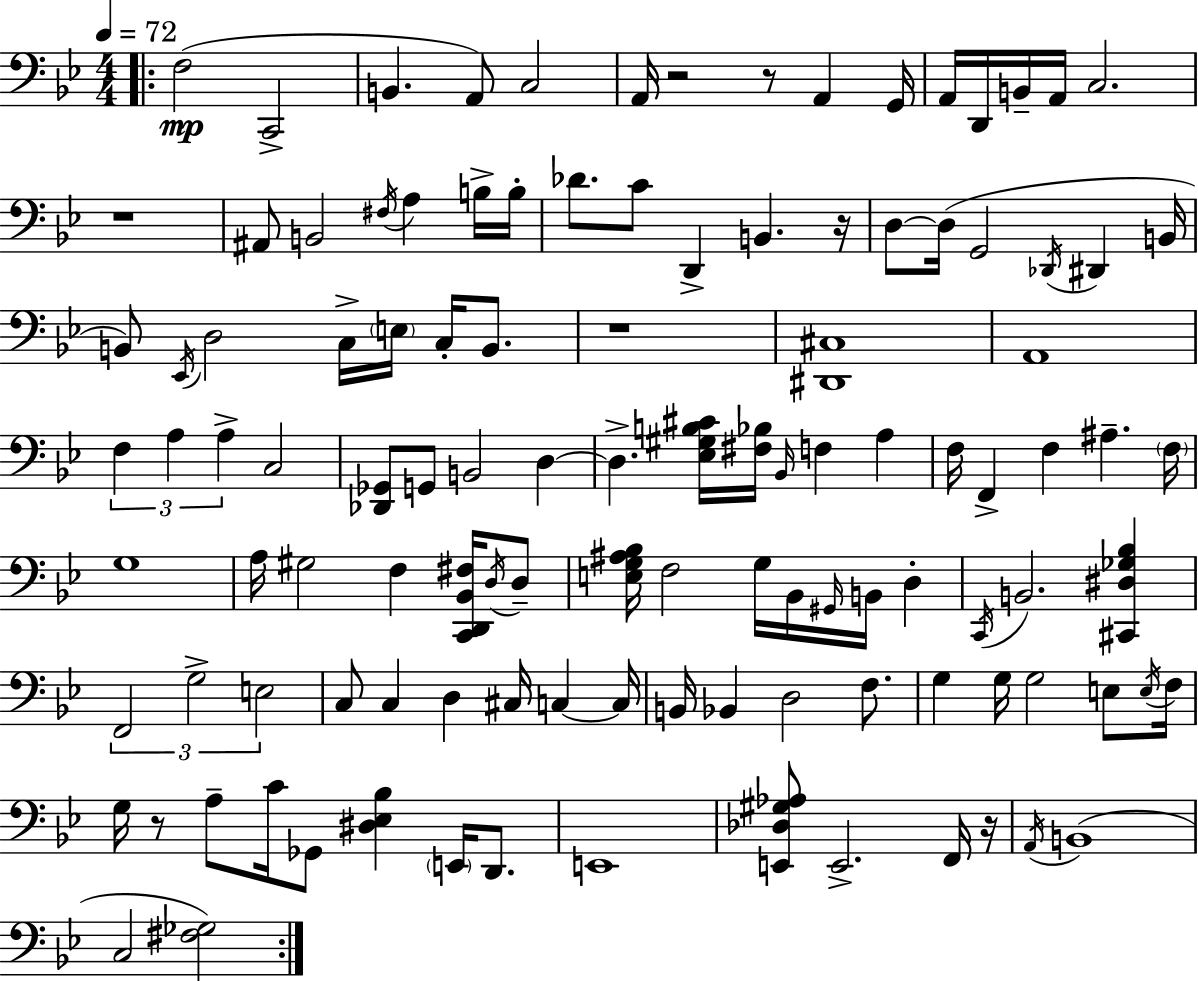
F3/h C2/h B2/q. A2/e C3/h A2/s R/h R/e A2/q G2/s A2/s D2/s B2/s A2/s C3/h. R/w A#2/e B2/h {F#3/s} A3/q B3/s B3/s Db4/e. C4/e D2/q B2/q. R/s D3/e D3/s G2/h {Db2/s} D#2/q B2/s B2/e {Eb2/s} D3/h C3/s E3/s C3/s B2/e. R/w [D#2,C#3]/w A2/w 3(F3/q A3/q A3/q) C3/h [Db2,Gb2]/e G2/e B2/h D3/q D3/q. [Eb3,G#3,B3,C#4]/s [F#3,Bb3]/s {Bb2/s} F3/q A3/q F3/s F2/q F3/q A#3/q. F3/s G3/w A3/s G#3/h F3/q [C2,D2,Bb2,F#3]/s {D3/s} D3/e [E3,G3,A#3,Bb3]/s F3/h G3/s Bb2/s {G#2/s} B2/s D3/q {C2/s} B2/h. [C#2,D#3,Gb3,Bb3]/q 3(F2/h G3/h E3/h) C3/e C3/q D3/q C#3/s C3/q C3/s B2/s Bb2/q D3/h F3/e. G3/q G3/s G3/h E3/e {E3/s} F3/s G3/s R/e A3/e C4/s Gb2/e [D#3,Eb3,Bb3]/q E2/s D2/e. E2/w [E2,Db3,G#3,Ab3]/e E2/h. F2/s R/s {A2/s} B2/w C3/h [F#3,Gb3]/h